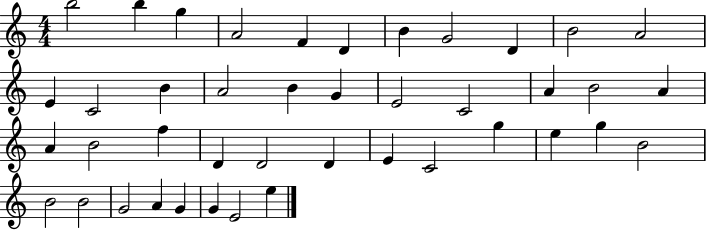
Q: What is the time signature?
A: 4/4